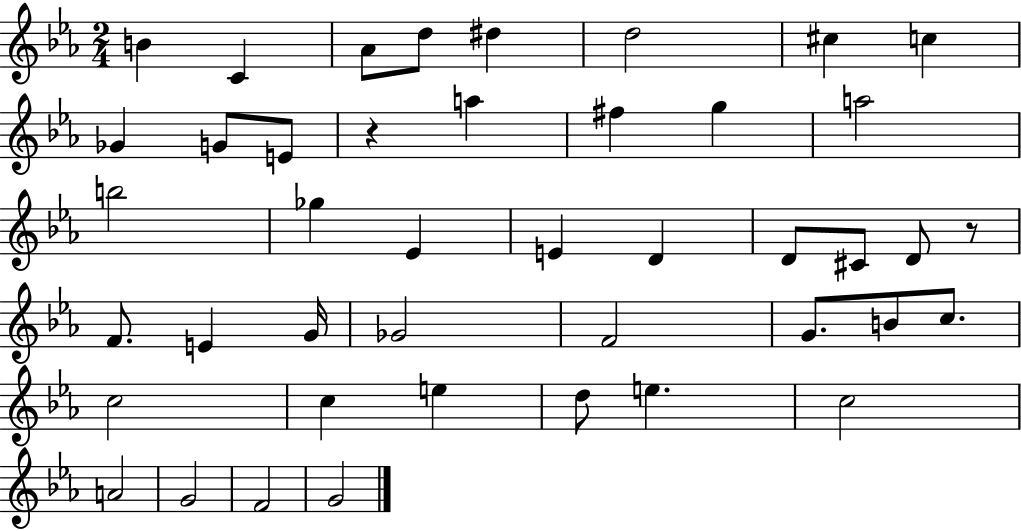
X:1
T:
M:2/4
L:1/8
K:Eb
=B2 C2 | A d ^d2 | d4 | ^c2 =c2 |
_G2 =G =E | z2 =a2 | ^f2 g2 | =a4 |
=b4 | _g2 E2 | =E2 D2 | D ^C D z |
F3/2 =E2 G/2 | _G4 | F4 | G3/2 =B c3/2 |
c4 | c2 =e2 | d =e3 | c4 |
=A4 | G4 | F4 | G4 |]